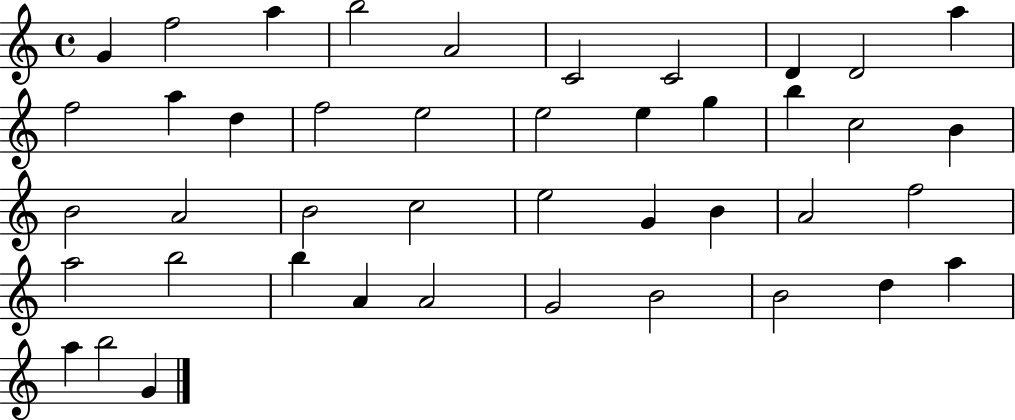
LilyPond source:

{
  \clef treble
  \time 4/4
  \defaultTimeSignature
  \key c \major
  g'4 f''2 a''4 | b''2 a'2 | c'2 c'2 | d'4 d'2 a''4 | \break f''2 a''4 d''4 | f''2 e''2 | e''2 e''4 g''4 | b''4 c''2 b'4 | \break b'2 a'2 | b'2 c''2 | e''2 g'4 b'4 | a'2 f''2 | \break a''2 b''2 | b''4 a'4 a'2 | g'2 b'2 | b'2 d''4 a''4 | \break a''4 b''2 g'4 | \bar "|."
}